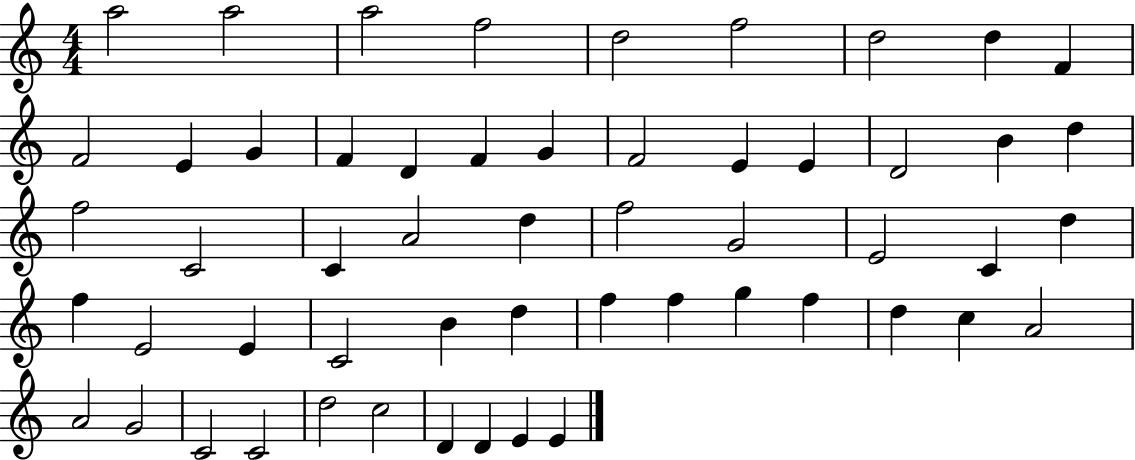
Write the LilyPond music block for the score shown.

{
  \clef treble
  \numericTimeSignature
  \time 4/4
  \key c \major
  a''2 a''2 | a''2 f''2 | d''2 f''2 | d''2 d''4 f'4 | \break f'2 e'4 g'4 | f'4 d'4 f'4 g'4 | f'2 e'4 e'4 | d'2 b'4 d''4 | \break f''2 c'2 | c'4 a'2 d''4 | f''2 g'2 | e'2 c'4 d''4 | \break f''4 e'2 e'4 | c'2 b'4 d''4 | f''4 f''4 g''4 f''4 | d''4 c''4 a'2 | \break a'2 g'2 | c'2 c'2 | d''2 c''2 | d'4 d'4 e'4 e'4 | \break \bar "|."
}